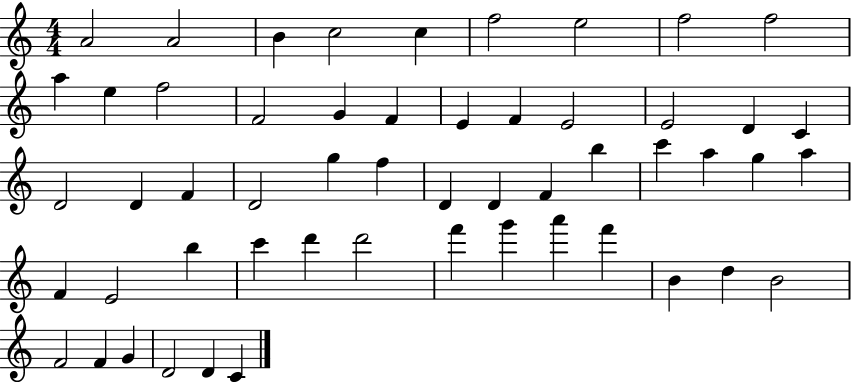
{
  \clef treble
  \numericTimeSignature
  \time 4/4
  \key c \major
  a'2 a'2 | b'4 c''2 c''4 | f''2 e''2 | f''2 f''2 | \break a''4 e''4 f''2 | f'2 g'4 f'4 | e'4 f'4 e'2 | e'2 d'4 c'4 | \break d'2 d'4 f'4 | d'2 g''4 f''4 | d'4 d'4 f'4 b''4 | c'''4 a''4 g''4 a''4 | \break f'4 e'2 b''4 | c'''4 d'''4 d'''2 | f'''4 g'''4 a'''4 f'''4 | b'4 d''4 b'2 | \break f'2 f'4 g'4 | d'2 d'4 c'4 | \bar "|."
}